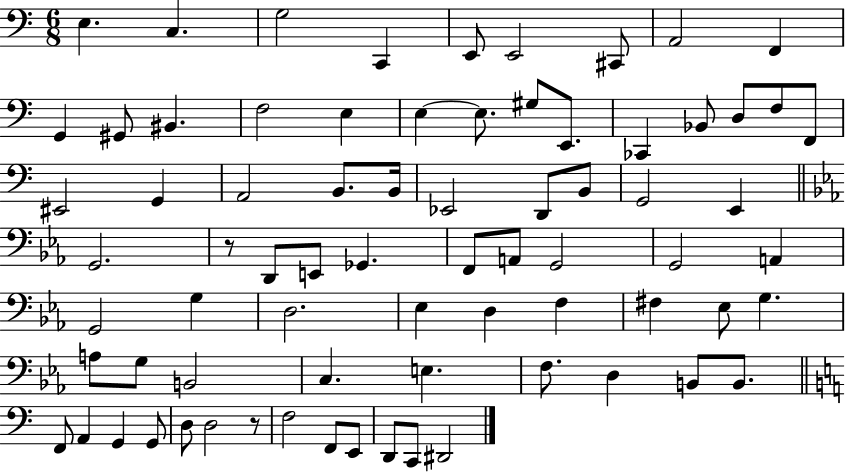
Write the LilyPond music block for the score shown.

{
  \clef bass
  \numericTimeSignature
  \time 6/8
  \key c \major
  e4. c4. | g2 c,4 | e,8 e,2 cis,8 | a,2 f,4 | \break g,4 gis,8 bis,4. | f2 e4 | e4~ e8. gis8 e,8. | ces,4 bes,8 d8 f8 f,8 | \break eis,2 g,4 | a,2 b,8. b,16 | ees,2 d,8 b,8 | g,2 e,4 | \break \bar "||" \break \key ees \major g,2. | r8 d,8 e,8 ges,4. | f,8 a,8 g,2 | g,2 a,4 | \break g,2 g4 | d2. | ees4 d4 f4 | fis4 ees8 g4. | \break a8 g8 b,2 | c4. e4. | f8. d4 b,8 b,8. | \bar "||" \break \key c \major f,8 a,4 g,4 g,8 | d8 d2 r8 | f2 f,8 e,8 | d,8 c,8 dis,2 | \break \bar "|."
}